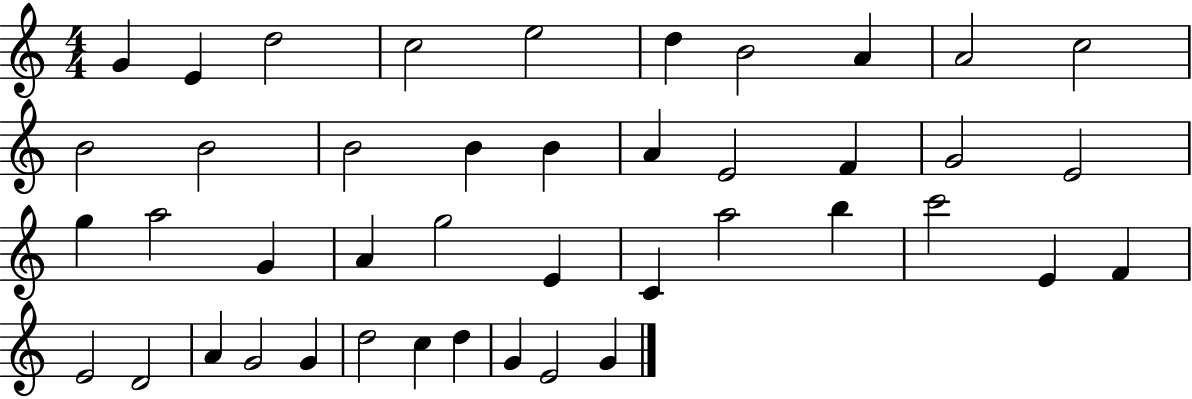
{
  \clef treble
  \numericTimeSignature
  \time 4/4
  \key c \major
  g'4 e'4 d''2 | c''2 e''2 | d''4 b'2 a'4 | a'2 c''2 | \break b'2 b'2 | b'2 b'4 b'4 | a'4 e'2 f'4 | g'2 e'2 | \break g''4 a''2 g'4 | a'4 g''2 e'4 | c'4 a''2 b''4 | c'''2 e'4 f'4 | \break e'2 d'2 | a'4 g'2 g'4 | d''2 c''4 d''4 | g'4 e'2 g'4 | \break \bar "|."
}